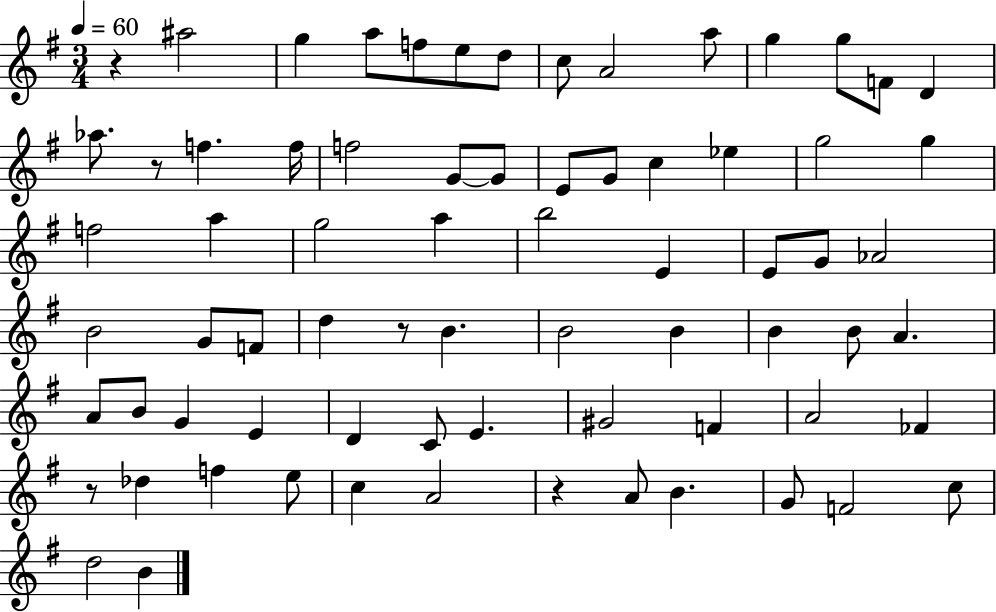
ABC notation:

X:1
T:
M:3/4
L:1/8
Q:1/4=60
K:G
z2 ^a4 | g2 a =f e d | c A4 a | g2 g =F D2 |
_a3/2 z =f3 =f/2 | =f4 G- G | E G c2 _e2 | g4 g2 |
=f4 a2 | g4 a2 | b4 E2 | E G _A4 |
B4 G =F | d2 z B3 | B4 B2 | B2 B A3 |
A B G2 E2 | D2 C E3 | ^G4 =F2 | A4 _F2 |
z _d2 =f2 e | c2 A4 | z2 A B3 | G =F4 c |
d4 B2 |]